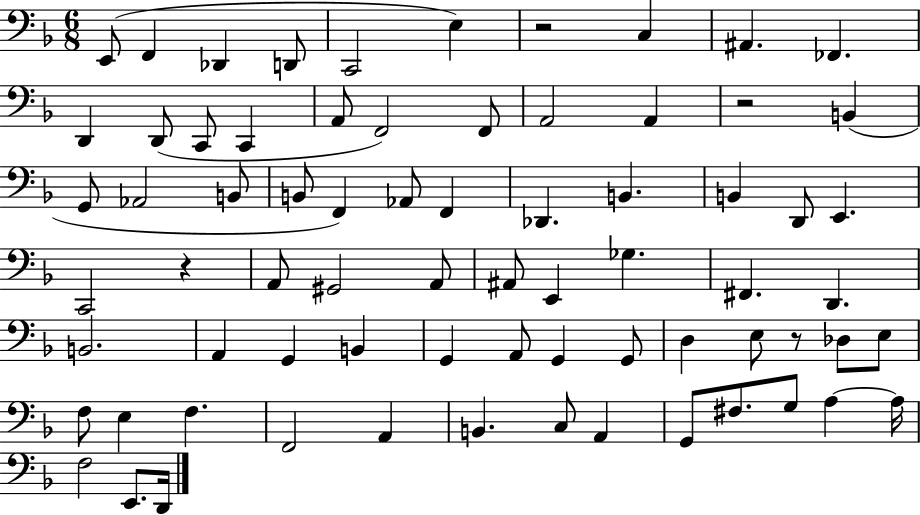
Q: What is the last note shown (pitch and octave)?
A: D2